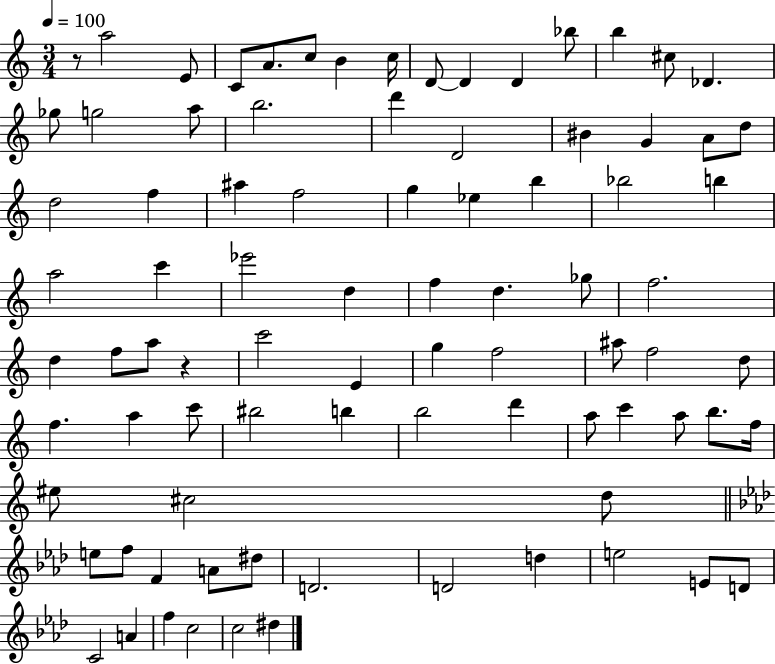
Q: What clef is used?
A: treble